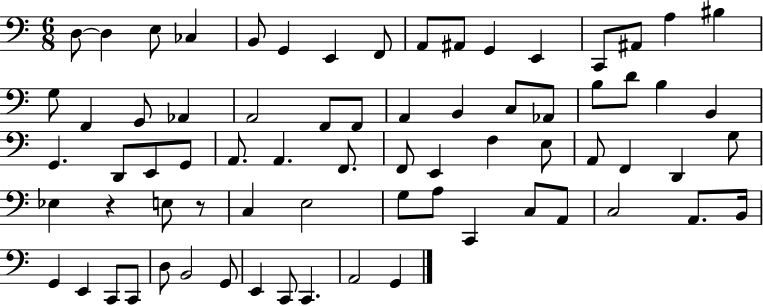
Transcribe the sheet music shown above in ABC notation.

X:1
T:
M:6/8
L:1/8
K:C clef=bass
D,- D,2 E, _C,2 | B,, G,,2 E,,2 F,, | A,, ^A,, G,,2 E,,2 | C,, ^A,, =A,2 ^B,2 |
G, F,,2 G,, _A,,2 | A,,4 F,, F,, | A,,2 B,,2 C, _A,, | B, D B,2 B,,2 |
G,,3 D,, E,, G,, | A,,3/2 A,,3 F,,3/2 | F,, E,,2 F,2 E, | A,, F,,2 D,,2 G, |
_E,2 z2 =E, z | C,2 E,4 | G, A, C,,2 C, A,, | C,4 A,,3/2 B,,/2 |
G,,2 E,,2 C,, C,, | D, B,,4 G,, | E,,2 C,, C,,3 | A,,4 G,,2 |]